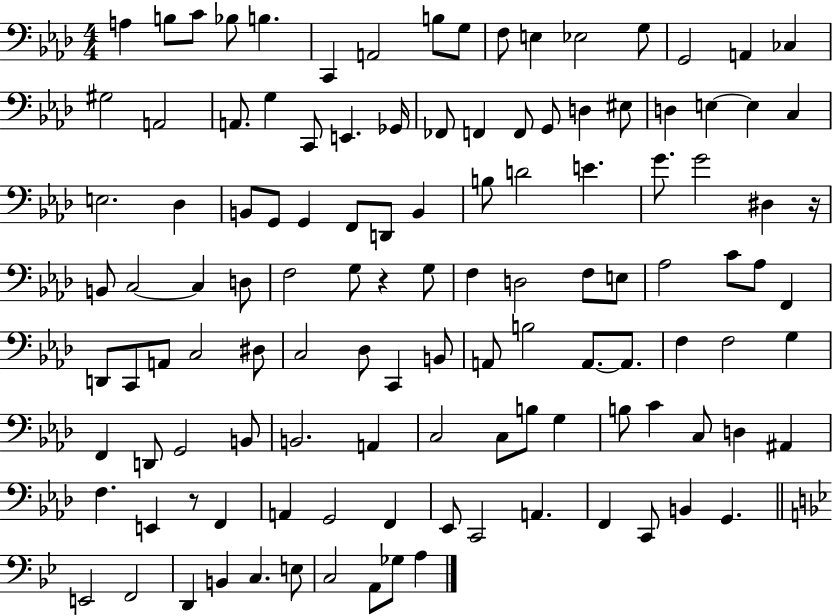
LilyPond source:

{
  \clef bass
  \numericTimeSignature
  \time 4/4
  \key aes \major
  a4 b8 c'8 bes8 b4. | c,4 a,2 b8 g8 | f8 e4 ees2 g8 | g,2 a,4 ces4 | \break gis2 a,2 | a,8. g4 c,8 e,4. ges,16 | fes,8 f,4 f,8 g,8 d4 eis8 | d4 e4~ e4 c4 | \break e2. des4 | b,8 g,8 g,4 f,8 d,8 b,4 | b8 d'2 e'4. | g'8. g'2 dis4 r16 | \break b,8 c2~ c4 d8 | f2 g8 r4 g8 | f4 d2 f8 e8 | aes2 c'8 aes8 f,4 | \break d,8 c,8 a,8 c2 dis8 | c2 des8 c,4 b,8 | a,8 b2 a,8.~ a,8. | f4 f2 g4 | \break f,4 d,8 g,2 b,8 | b,2. a,4 | c2 c8 b8 g4 | b8 c'4 c8 d4 ais,4 | \break f4. e,4 r8 f,4 | a,4 g,2 f,4 | ees,8 c,2 a,4. | f,4 c,8 b,4 g,4. | \break \bar "||" \break \key bes \major e,2 f,2 | d,4 b,4 c4. e8 | c2 a,8 ges8 a4 | \bar "|."
}